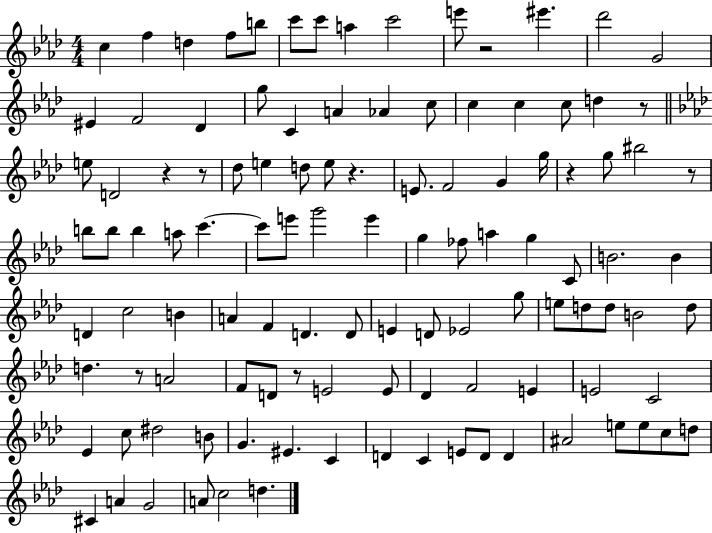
X:1
T:
M:4/4
L:1/8
K:Ab
c2 f2 =d2 f =b | c' c' =a2 c'4 | =e' z4 ^e'3 | d'4 G4 |
^E2 F4 D2 | g C2 =A2 _A2 c | c2 c2 c =d2 z ||
K:Fm
=e =D4 z2 z | d =e2 =d =e z3 | =E3/2 F4 G2 g/2 | z2 g ^b4 z |
=b =b =b2 =a c'3- | c' =e' g'4 =e'2 | g2 _f =a2 g2 C | =B6 =B2 |
=D2 c4 =B2 | =A2 F2 =D3 =D | =E2 =D _E4 g | =e =d =d =B4 =d |
=d3 z =A4 | F =D z =E4 =E | D2 F4 =E2 | =E4 C4 |
E2 c ^d4 =B | G3 ^E3 C2 | =D2 C2 =E =D =D2 | ^A4 =e =e c =d |
^C2 =A2 G4 | =A c4 =d3 |]